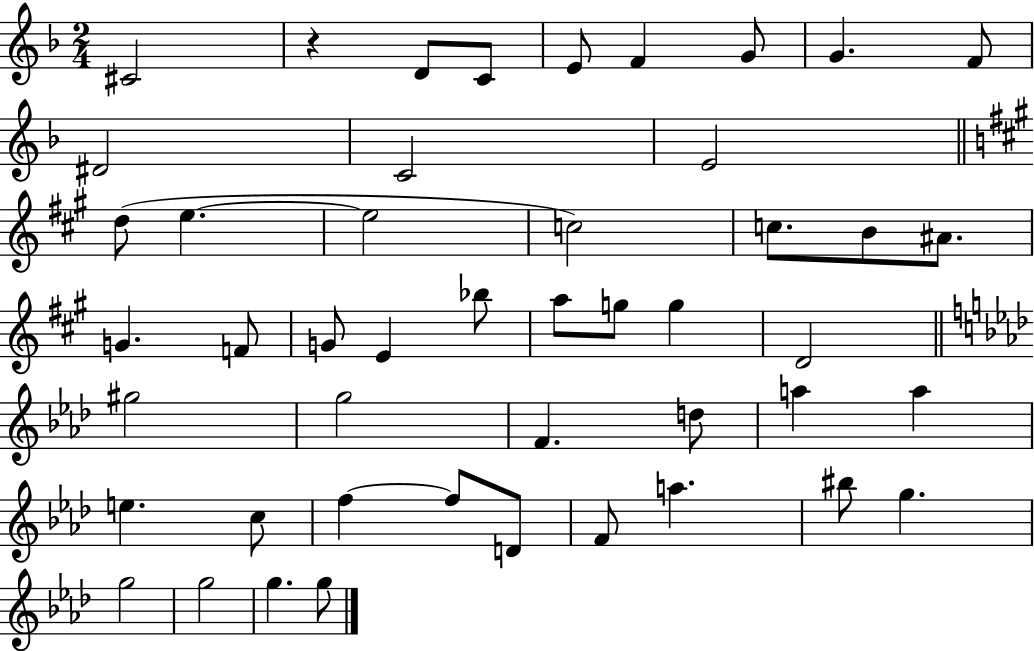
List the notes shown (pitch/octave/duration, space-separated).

C#4/h R/q D4/e C4/e E4/e F4/q G4/e G4/q. F4/e D#4/h C4/h E4/h D5/e E5/q. E5/h C5/h C5/e. B4/e A#4/e. G4/q. F4/e G4/e E4/q Bb5/e A5/e G5/e G5/q D4/h G#5/h G5/h F4/q. D5/e A5/q A5/q E5/q. C5/e F5/q F5/e D4/e F4/e A5/q. B#5/e G5/q. G5/h G5/h G5/q. G5/e